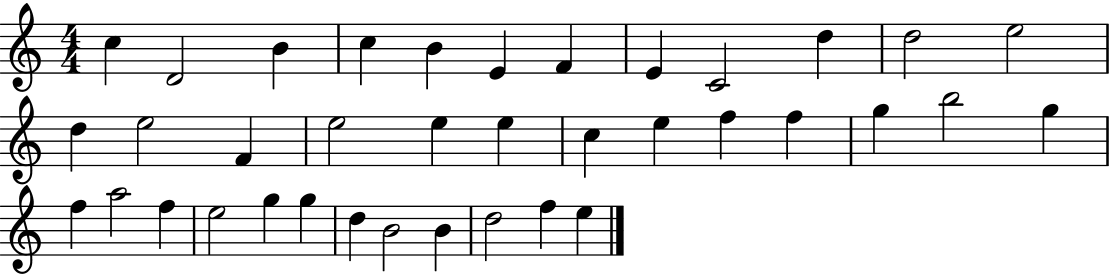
{
  \clef treble
  \numericTimeSignature
  \time 4/4
  \key c \major
  c''4 d'2 b'4 | c''4 b'4 e'4 f'4 | e'4 c'2 d''4 | d''2 e''2 | \break d''4 e''2 f'4 | e''2 e''4 e''4 | c''4 e''4 f''4 f''4 | g''4 b''2 g''4 | \break f''4 a''2 f''4 | e''2 g''4 g''4 | d''4 b'2 b'4 | d''2 f''4 e''4 | \break \bar "|."
}